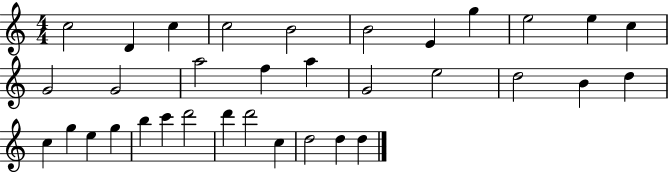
{
  \clef treble
  \numericTimeSignature
  \time 4/4
  \key c \major
  c''2 d'4 c''4 | c''2 b'2 | b'2 e'4 g''4 | e''2 e''4 c''4 | \break g'2 g'2 | a''2 f''4 a''4 | g'2 e''2 | d''2 b'4 d''4 | \break c''4 g''4 e''4 g''4 | b''4 c'''4 d'''2 | d'''4 d'''2 c''4 | d''2 d''4 d''4 | \break \bar "|."
}